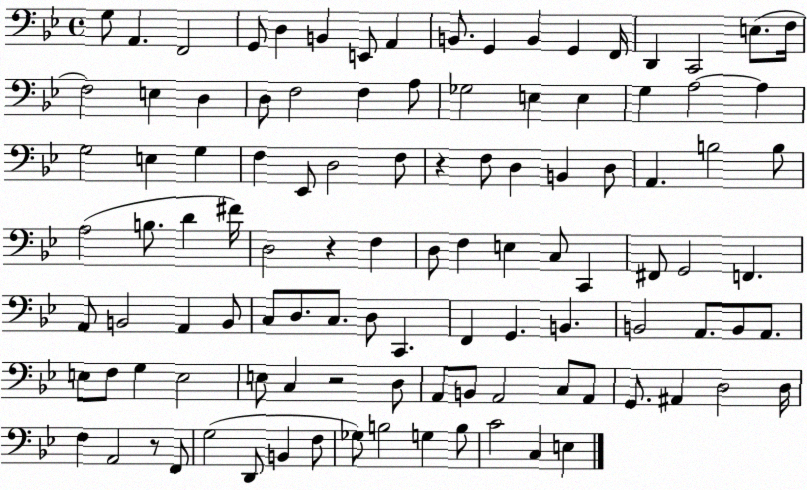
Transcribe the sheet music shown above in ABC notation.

X:1
T:
M:C
L:1/8
K:Bb clef=bass
G, A,,3 F,,4 | G,, D,2 =B,,2 =E,, A,,2 | =B,,3/2 G,,2 =B,,2 G,,2 F,,/2 | D,,2 C,,4 (=E,3/2 F,/2 |
F,4) =E,2 D,2 | D, F,4 F,2 A, | _G,4 =E,2 =E,2 | G,2 A,4- A,2 |
G,4 =E,2 G,2 | F,2 E,, D,4 F, | z2 F, D,2 =B,,2 D, | A,,3 =B,4 =B, |
(A,4 =B,3/2 D2 ^F/2) | D,4 z2 F,2 | D, F,2 =E,2 C, C,,2 | ^F,, G,,4 =F,,3 |
A,, =B,,4 A,,2 =B,, | C, D,3/2 C,3/2 D, C,,3 | F,,2 G,,3 =B,,3 | =B,,4 A,,3/2 =B,, A,,3/2 |
=E, F, G,2 =E,4 | =E, C,2 z4 D, | A,, =B,, A,,4 C, A,, | G,,3/2 ^A,,2 D,4 D,/2 |
F,2 A,,4 z F,, | (G,4 D,, =B,,2 F, | _G,) =B,4 =G,2 =B, | C4 C,2 =E,2 |]